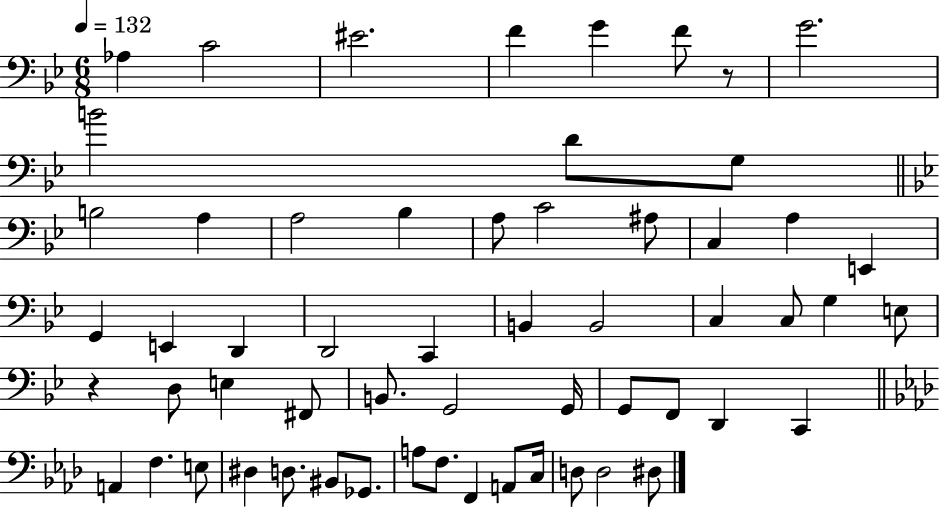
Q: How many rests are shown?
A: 2